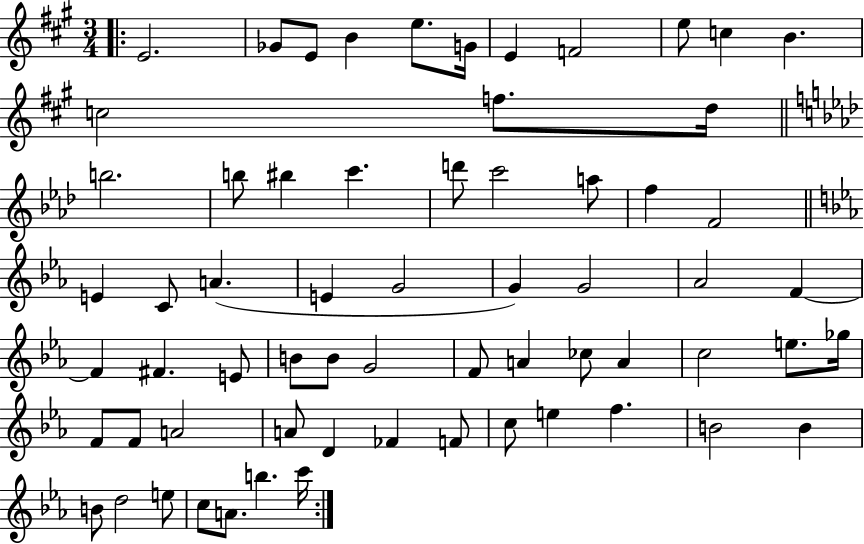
E4/h. Gb4/e E4/e B4/q E5/e. G4/s E4/q F4/h E5/e C5/q B4/q. C5/h F5/e. D5/s B5/h. B5/e B#5/q C6/q. D6/e C6/h A5/e F5/q F4/h E4/q C4/e A4/q. E4/q G4/h G4/q G4/h Ab4/h F4/q F4/q F#4/q. E4/e B4/e B4/e G4/h F4/e A4/q Cb5/e A4/q C5/h E5/e. Gb5/s F4/e F4/e A4/h A4/e D4/q Fb4/q F4/e C5/e E5/q F5/q. B4/h B4/q B4/e D5/h E5/e C5/e A4/e. B5/q. C6/s